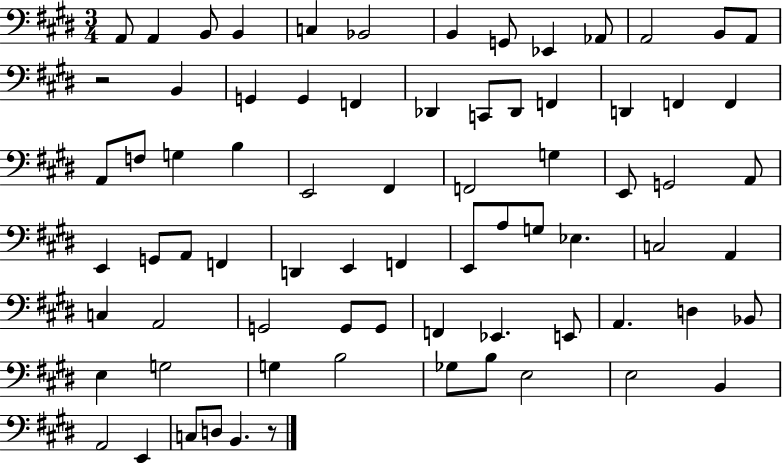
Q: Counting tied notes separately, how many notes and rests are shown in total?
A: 75